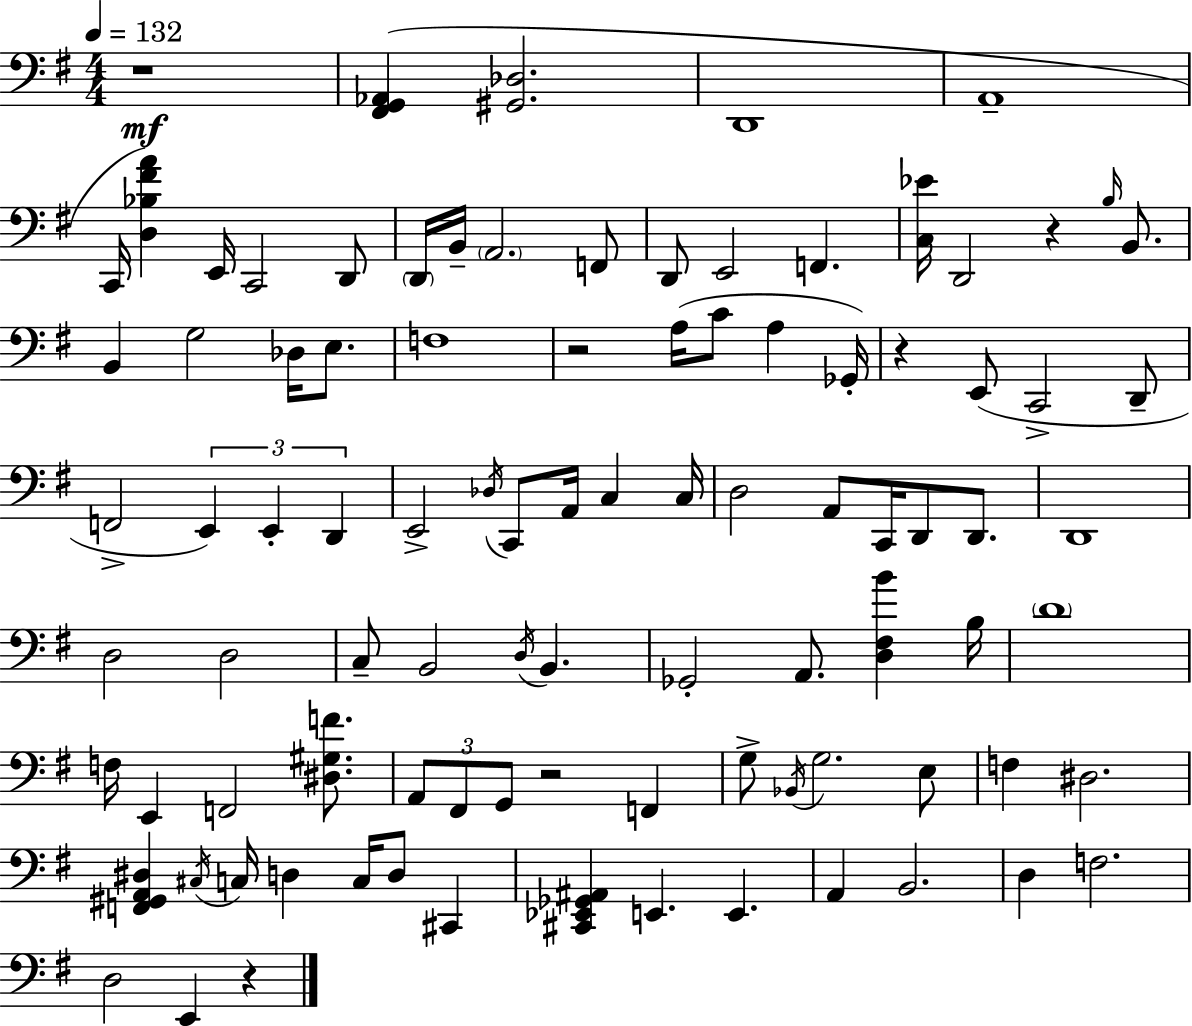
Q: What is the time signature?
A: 4/4